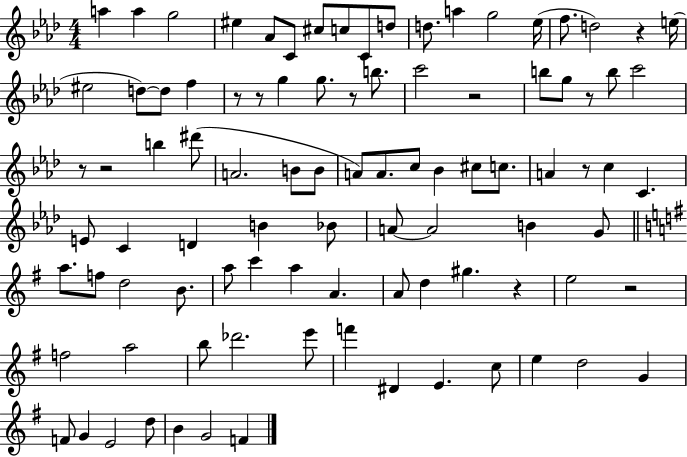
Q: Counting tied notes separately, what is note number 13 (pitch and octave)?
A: G5